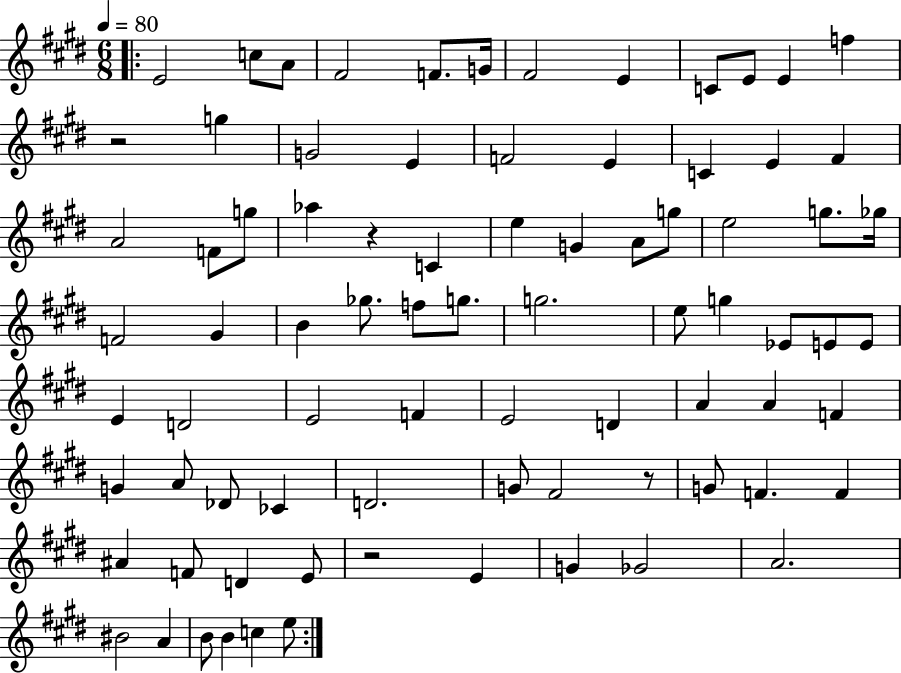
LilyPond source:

{
  \clef treble
  \numericTimeSignature
  \time 6/8
  \key e \major
  \tempo 4 = 80
  \repeat volta 2 { \bar ".|:" e'2 c''8 a'8 | fis'2 f'8. g'16 | fis'2 e'4 | c'8 e'8 e'4 f''4 | \break r2 g''4 | g'2 e'4 | f'2 e'4 | c'4 e'4 fis'4 | \break a'2 f'8 g''8 | aes''4 r4 c'4 | e''4 g'4 a'8 g''8 | e''2 g''8. ges''16 | \break f'2 gis'4 | b'4 ges''8. f''8 g''8. | g''2. | e''8 g''4 ees'8 e'8 e'8 | \break e'4 d'2 | e'2 f'4 | e'2 d'4 | a'4 a'4 f'4 | \break g'4 a'8 des'8 ces'4 | d'2. | g'8 fis'2 r8 | g'8 f'4. f'4 | \break ais'4 f'8 d'4 e'8 | r2 e'4 | g'4 ges'2 | a'2. | \break bis'2 a'4 | b'8 b'4 c''4 e''8 | }
}